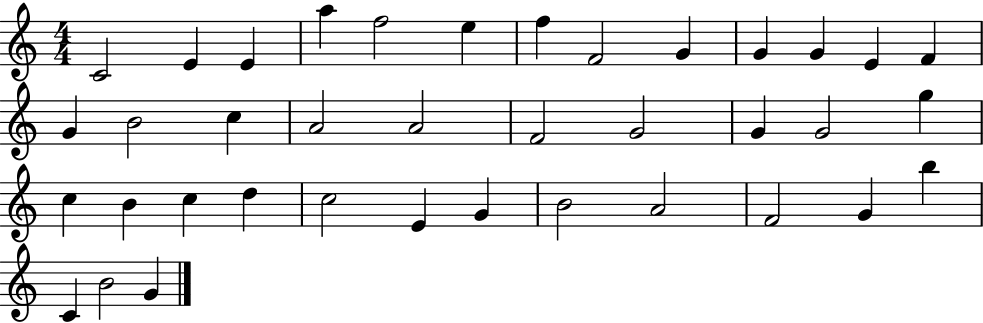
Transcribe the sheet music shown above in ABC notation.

X:1
T:
M:4/4
L:1/8
K:C
C4 E2 E2 | a2 f4 e2 | f2 F4 G2 | G2 G2 E2 F2 |
G2 B4 c2 | A4 A4 | F4 G4 | G2 G4 g2 |
c2 B2 c2 d2 | c4 E2 G2 | B4 A4 | F4 G2 b2 |
C2 B4 G2 |]